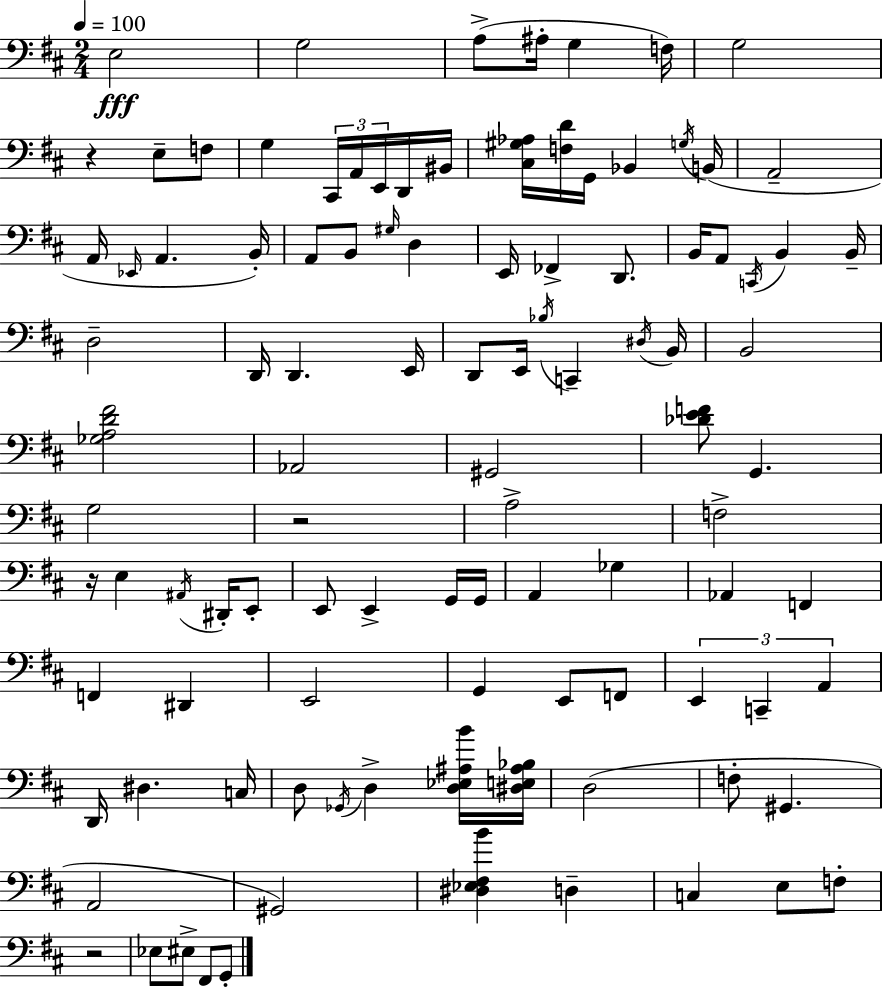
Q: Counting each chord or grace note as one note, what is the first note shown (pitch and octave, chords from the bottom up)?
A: E3